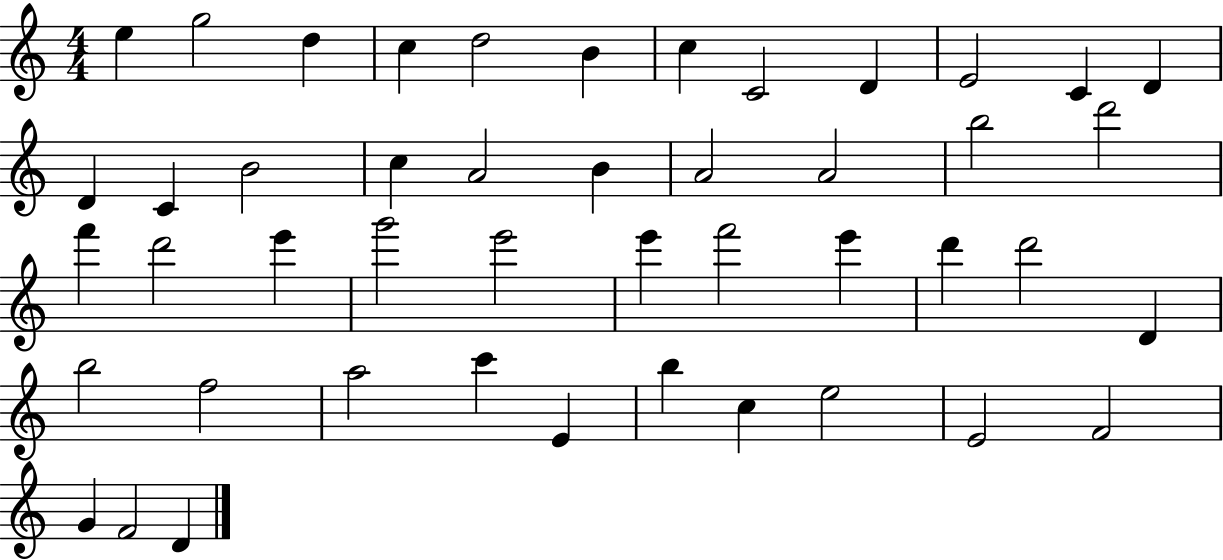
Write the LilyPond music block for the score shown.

{
  \clef treble
  \numericTimeSignature
  \time 4/4
  \key c \major
  e''4 g''2 d''4 | c''4 d''2 b'4 | c''4 c'2 d'4 | e'2 c'4 d'4 | \break d'4 c'4 b'2 | c''4 a'2 b'4 | a'2 a'2 | b''2 d'''2 | \break f'''4 d'''2 e'''4 | g'''2 e'''2 | e'''4 f'''2 e'''4 | d'''4 d'''2 d'4 | \break b''2 f''2 | a''2 c'''4 e'4 | b''4 c''4 e''2 | e'2 f'2 | \break g'4 f'2 d'4 | \bar "|."
}